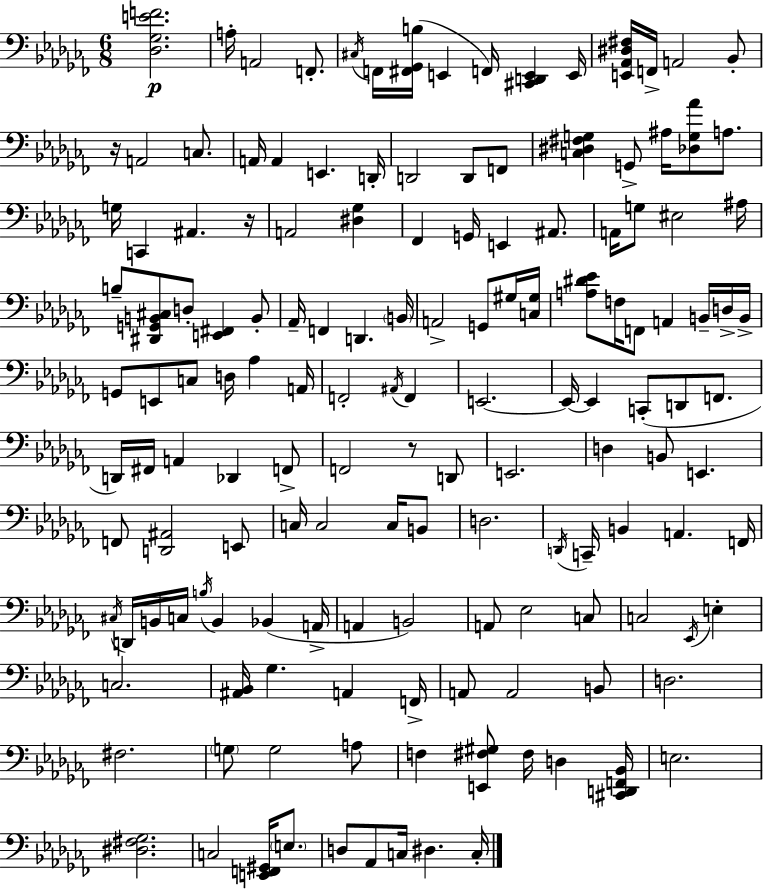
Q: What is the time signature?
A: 6/8